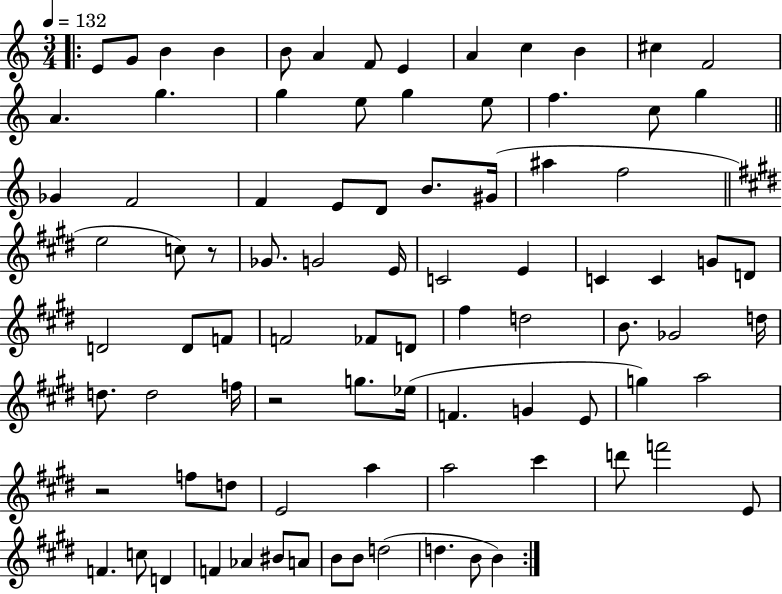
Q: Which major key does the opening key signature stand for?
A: C major